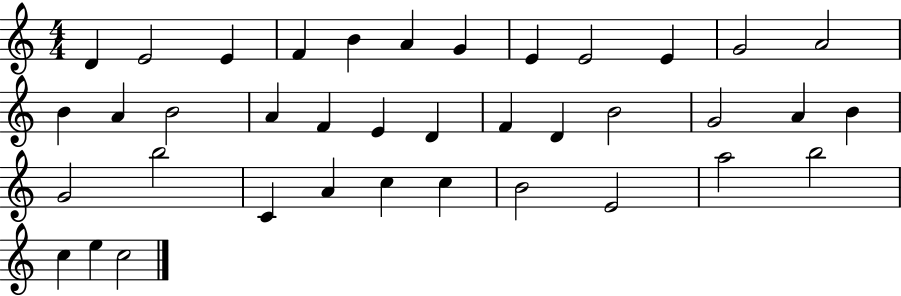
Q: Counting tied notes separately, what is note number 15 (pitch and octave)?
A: B4